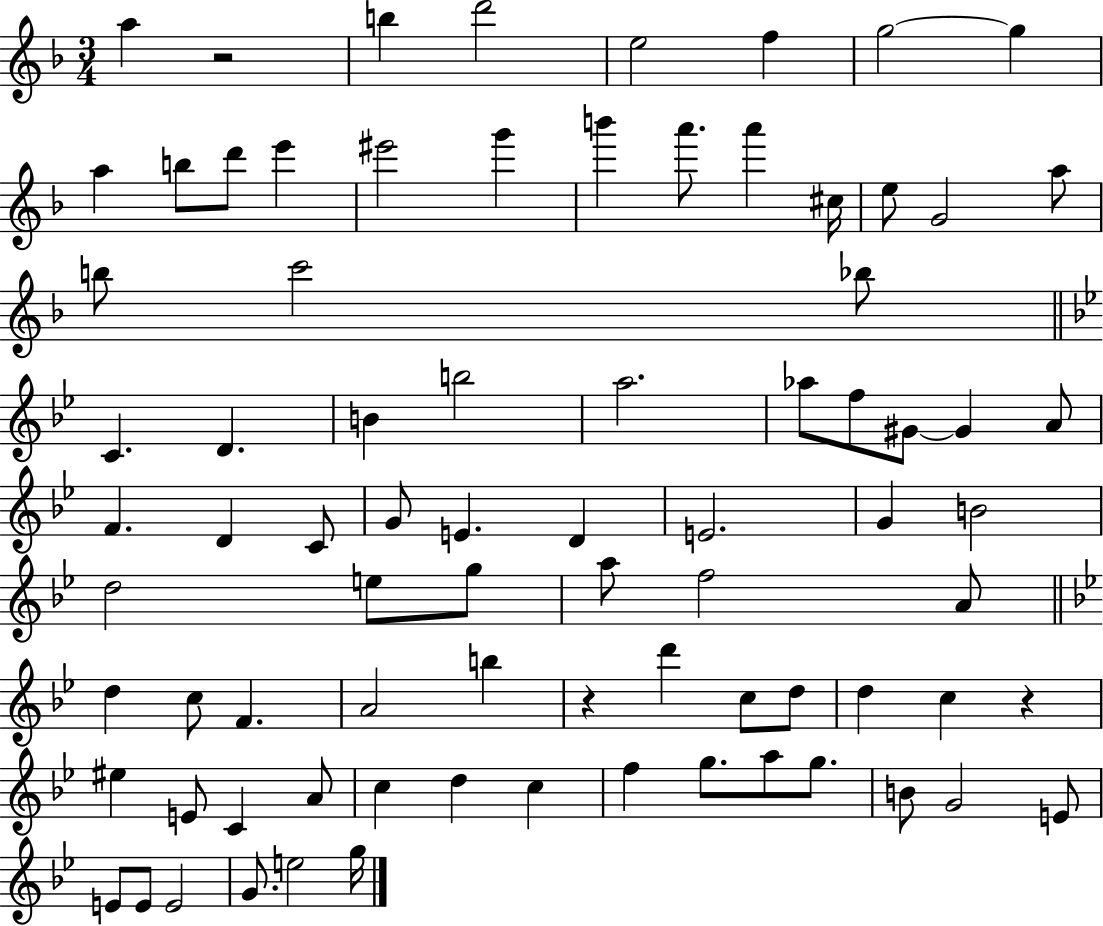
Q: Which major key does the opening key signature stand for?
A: F major